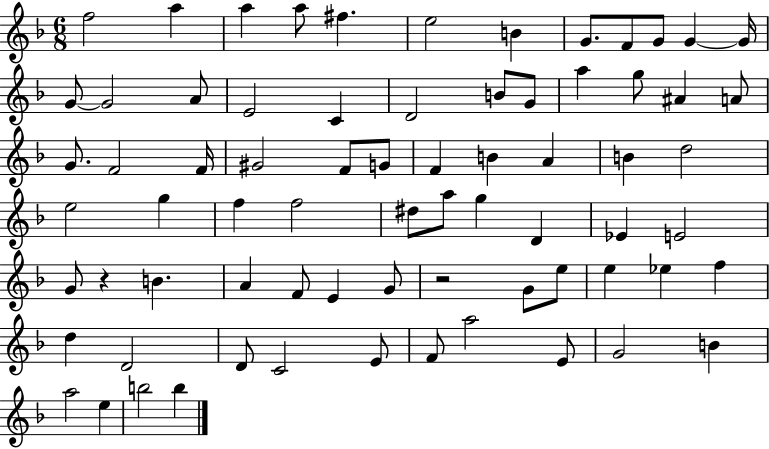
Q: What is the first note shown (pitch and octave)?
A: F5